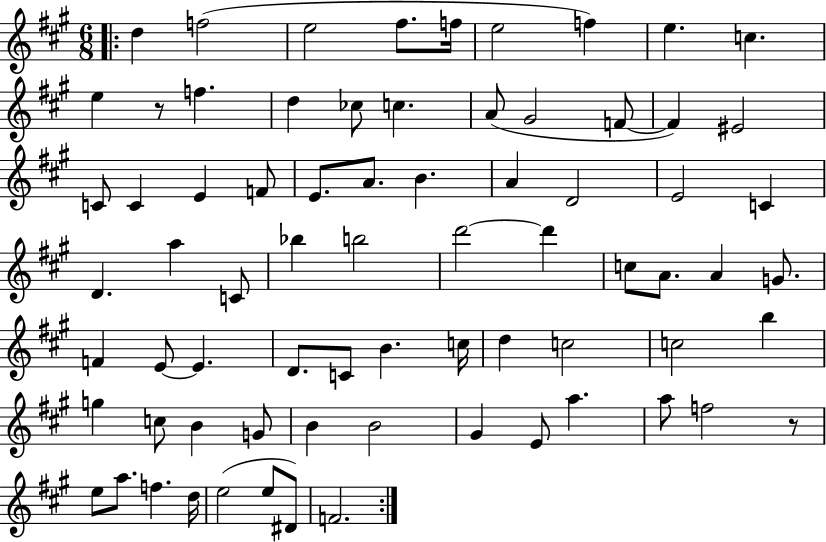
{
  \clef treble
  \numericTimeSignature
  \time 6/8
  \key a \major
  \repeat volta 2 { \bar ".|:" d''4 f''2( | e''2 fis''8. f''16 | e''2 f''4) | e''4. c''4. | \break e''4 r8 f''4. | d''4 ces''8 c''4. | a'8( gis'2 f'8~ | f'4) eis'2 | \break c'8 c'4 e'4 f'8 | e'8. a'8. b'4. | a'4 d'2 | e'2 c'4 | \break d'4. a''4 c'8 | bes''4 b''2 | d'''2~ d'''4 | c''8 a'8. a'4 g'8. | \break f'4 e'8~ e'4. | d'8. c'8 b'4. c''16 | d''4 c''2 | c''2 b''4 | \break g''4 c''8 b'4 g'8 | b'4 b'2 | gis'4 e'8 a''4. | a''8 f''2 r8 | \break e''8 a''8. f''4. d''16 | e''2( e''8 dis'8) | f'2. | }
}